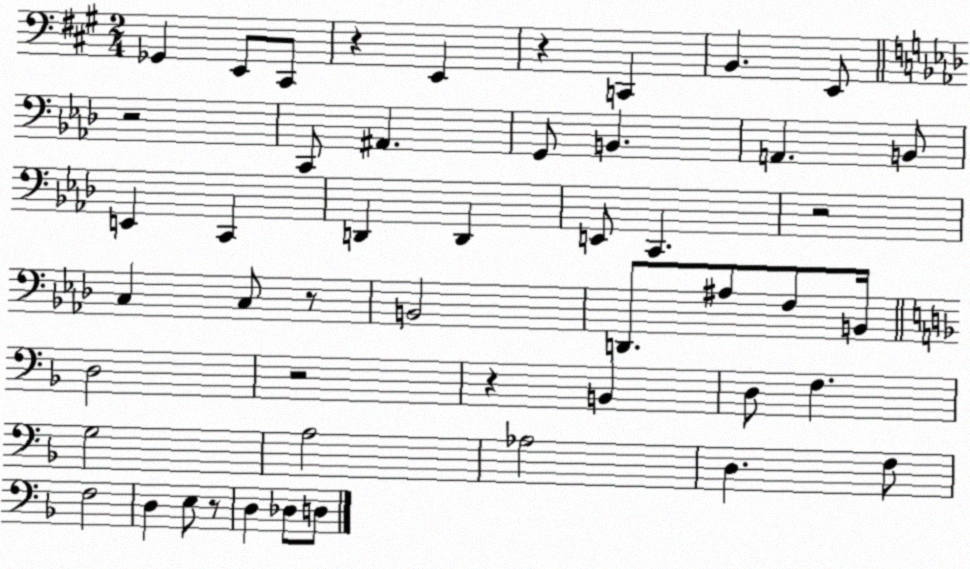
X:1
T:
M:2/4
L:1/8
K:A clef=bass
_G,,2 E,, C,, | z2 E,,2 | z2 =C,,2 | B,,3 E,, ||
K:Fm clef=bass
z4 | C,, ^A,,3 | G,, =B,,3 | =A,,3 =B,, |
=E,,2 C,,2 | =D,,2 =D,,2 | =E,, C,,3 | z4 |
C,2 C, z | =B,,4 | =D,,3/2 ^A, F, =B,,/2 ||
K:F clef=bass
D,4 | z4 | z2 =B,,2 | D, F,3 |
G,4 | A,4 | _A,4 | D,3 F, |
F,4 | D,2 E, z | D,2 _D, =D, |]